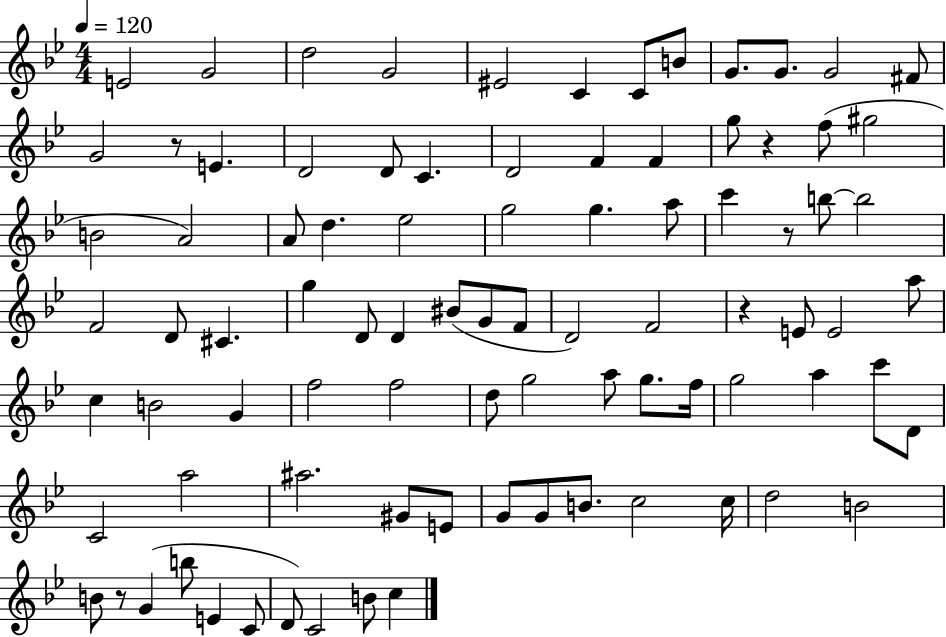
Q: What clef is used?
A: treble